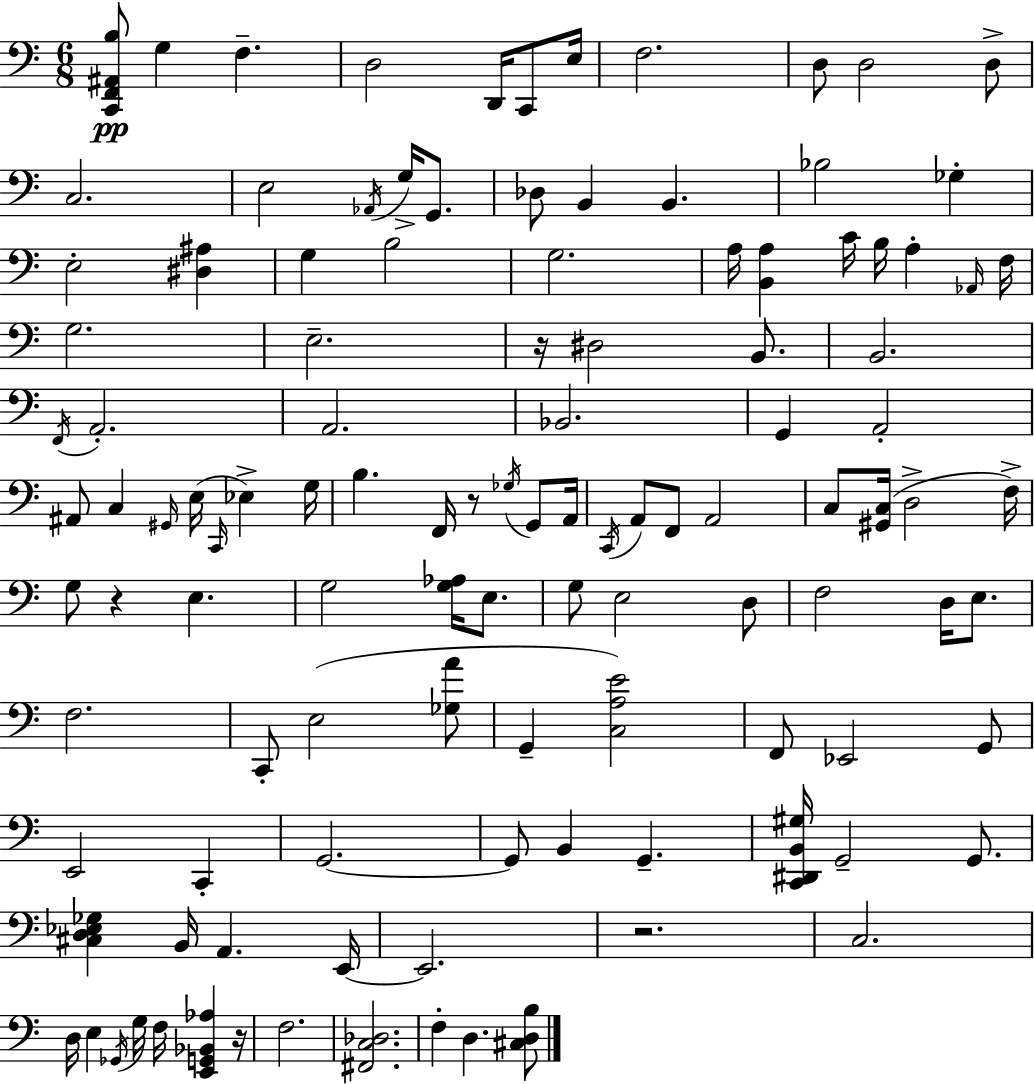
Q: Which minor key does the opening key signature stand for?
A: A minor